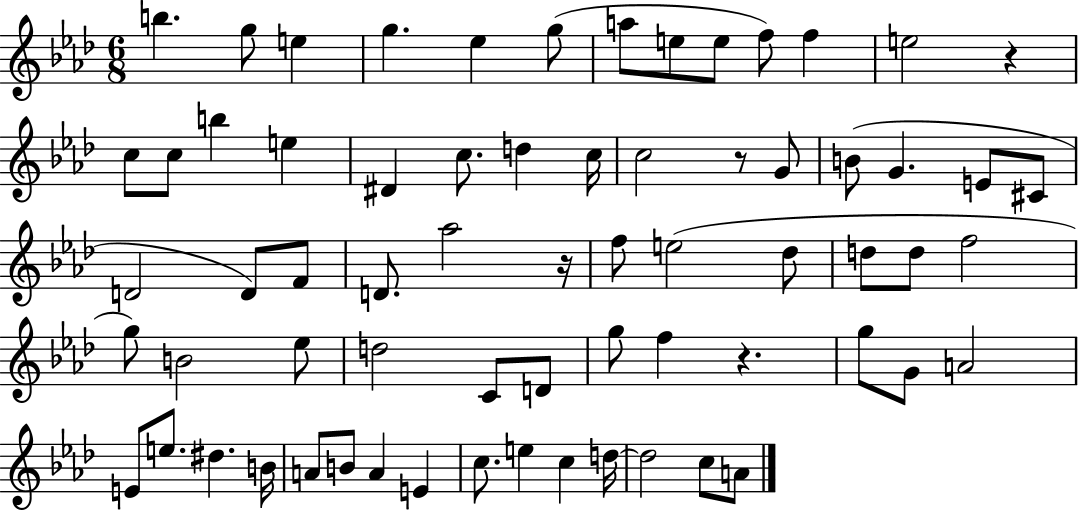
B5/q. G5/e E5/q G5/q. Eb5/q G5/e A5/e E5/e E5/e F5/e F5/q E5/h R/q C5/e C5/e B5/q E5/q D#4/q C5/e. D5/q C5/s C5/h R/e G4/e B4/e G4/q. E4/e C#4/e D4/h D4/e F4/e D4/e. Ab5/h R/s F5/e E5/h Db5/e D5/e D5/e F5/h G5/e B4/h Eb5/e D5/h C4/e D4/e G5/e F5/q R/q. G5/e G4/e A4/h E4/e E5/e. D#5/q. B4/s A4/e B4/e A4/q E4/q C5/e. E5/q C5/q D5/s D5/h C5/e A4/e